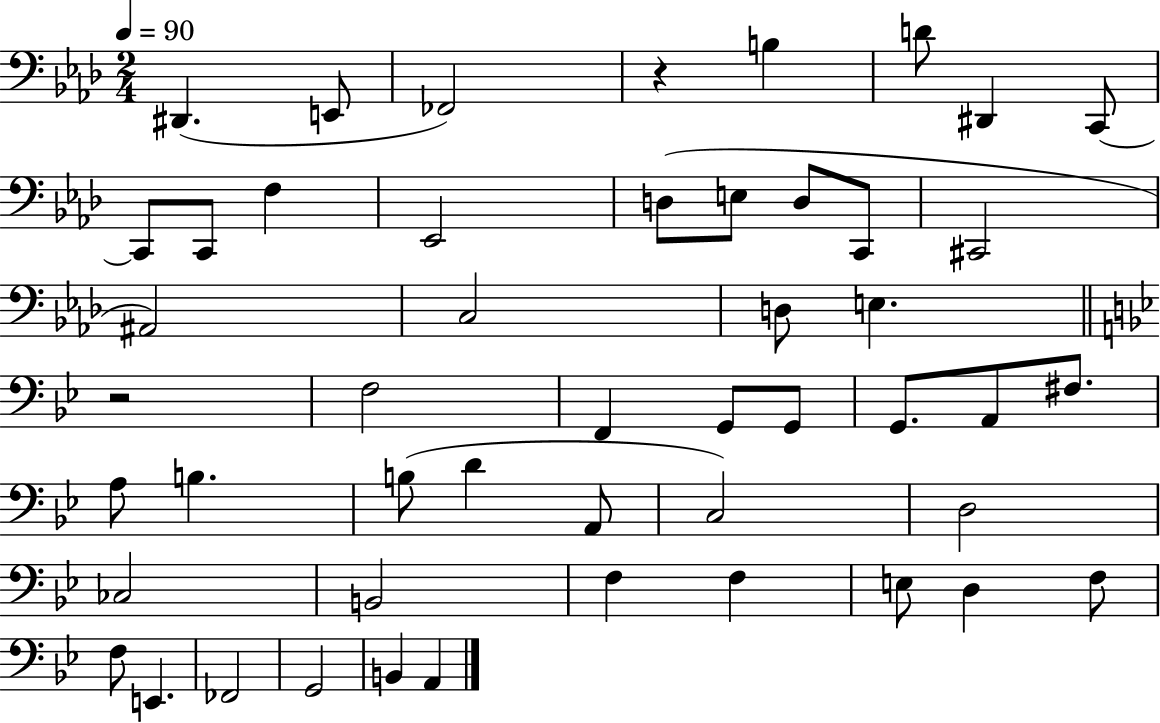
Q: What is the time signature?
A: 2/4